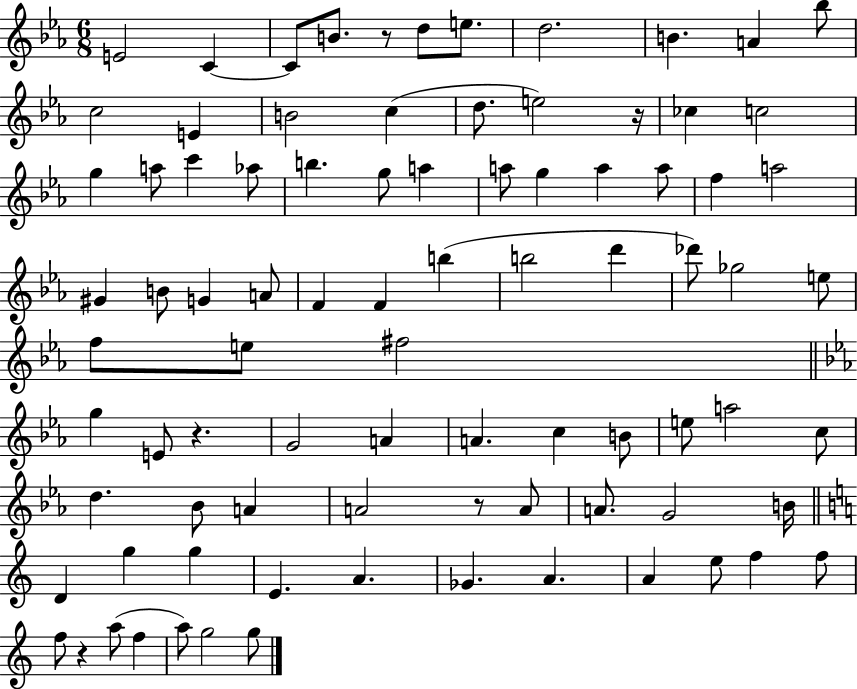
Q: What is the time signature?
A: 6/8